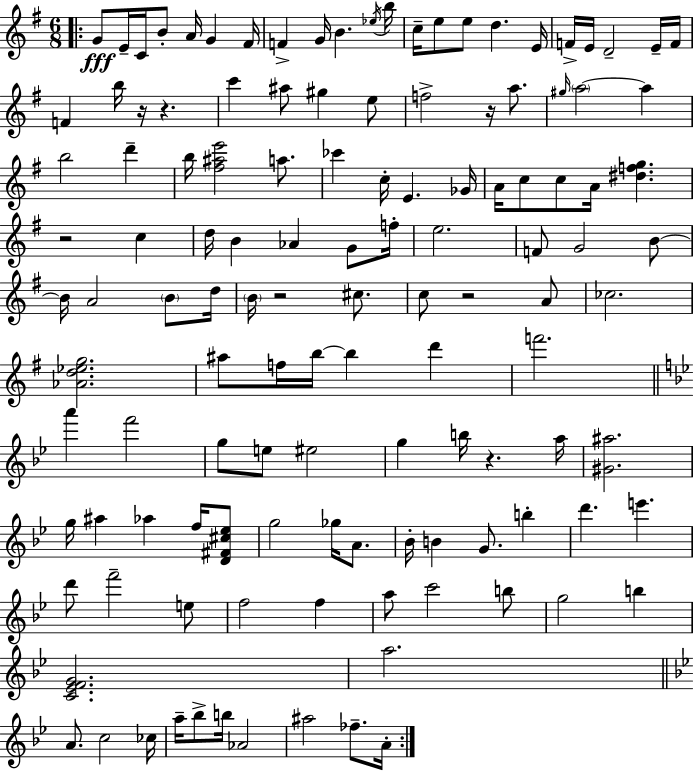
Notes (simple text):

G4/e E4/s C4/s B4/e A4/s G4/q F#4/s F4/q G4/s B4/q. {Eb5/s} B5/s C5/s E5/e E5/e D5/q. E4/s F4/s E4/s D4/h E4/s F4/s F4/q B5/s R/s R/q. C6/q A#5/e G#5/q E5/e F5/h R/s A5/e. {G#5/s} A5/h A5/q B5/h D6/q B5/s [F#5,A#5,E6]/h A5/e. Cb6/q C5/s E4/q. Gb4/s A4/s C5/e C5/e A4/s [D#5,F5,G5]/q. R/h C5/q D5/s B4/q Ab4/q G4/e F5/s E5/h. F4/e G4/h B4/e B4/s A4/h B4/e D5/s B4/s R/h C#5/e. C5/e R/h A4/e Cb5/h. [Ab4,D5,Eb5,G5]/h. A#5/e F5/s B5/s B5/q D6/q F6/h. A6/q F6/h G5/e E5/e E#5/h G5/q B5/s R/q. A5/s [G#4,A#5]/h. G5/s A#5/q Ab5/q F5/s [D4,F#4,C#5,Eb5]/e G5/h Gb5/s A4/e. Bb4/s B4/q G4/e. B5/q D6/q. E6/q. D6/e F6/h E5/e F5/h F5/q A5/e C6/h B5/e G5/h B5/q [C4,Eb4,F4,G4]/h. A5/h. A4/e. C5/h Cb5/s A5/s Bb5/e B5/s Ab4/h A#5/h Fb5/e. A4/s